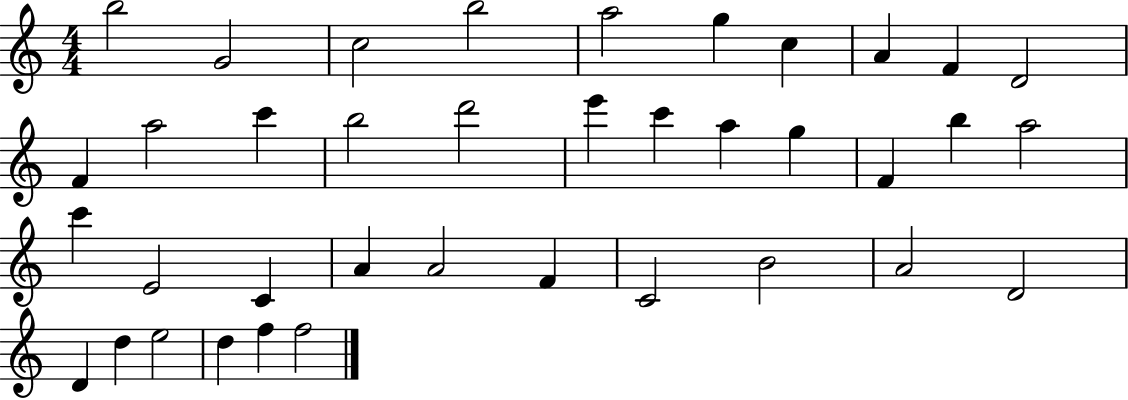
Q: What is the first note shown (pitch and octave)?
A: B5